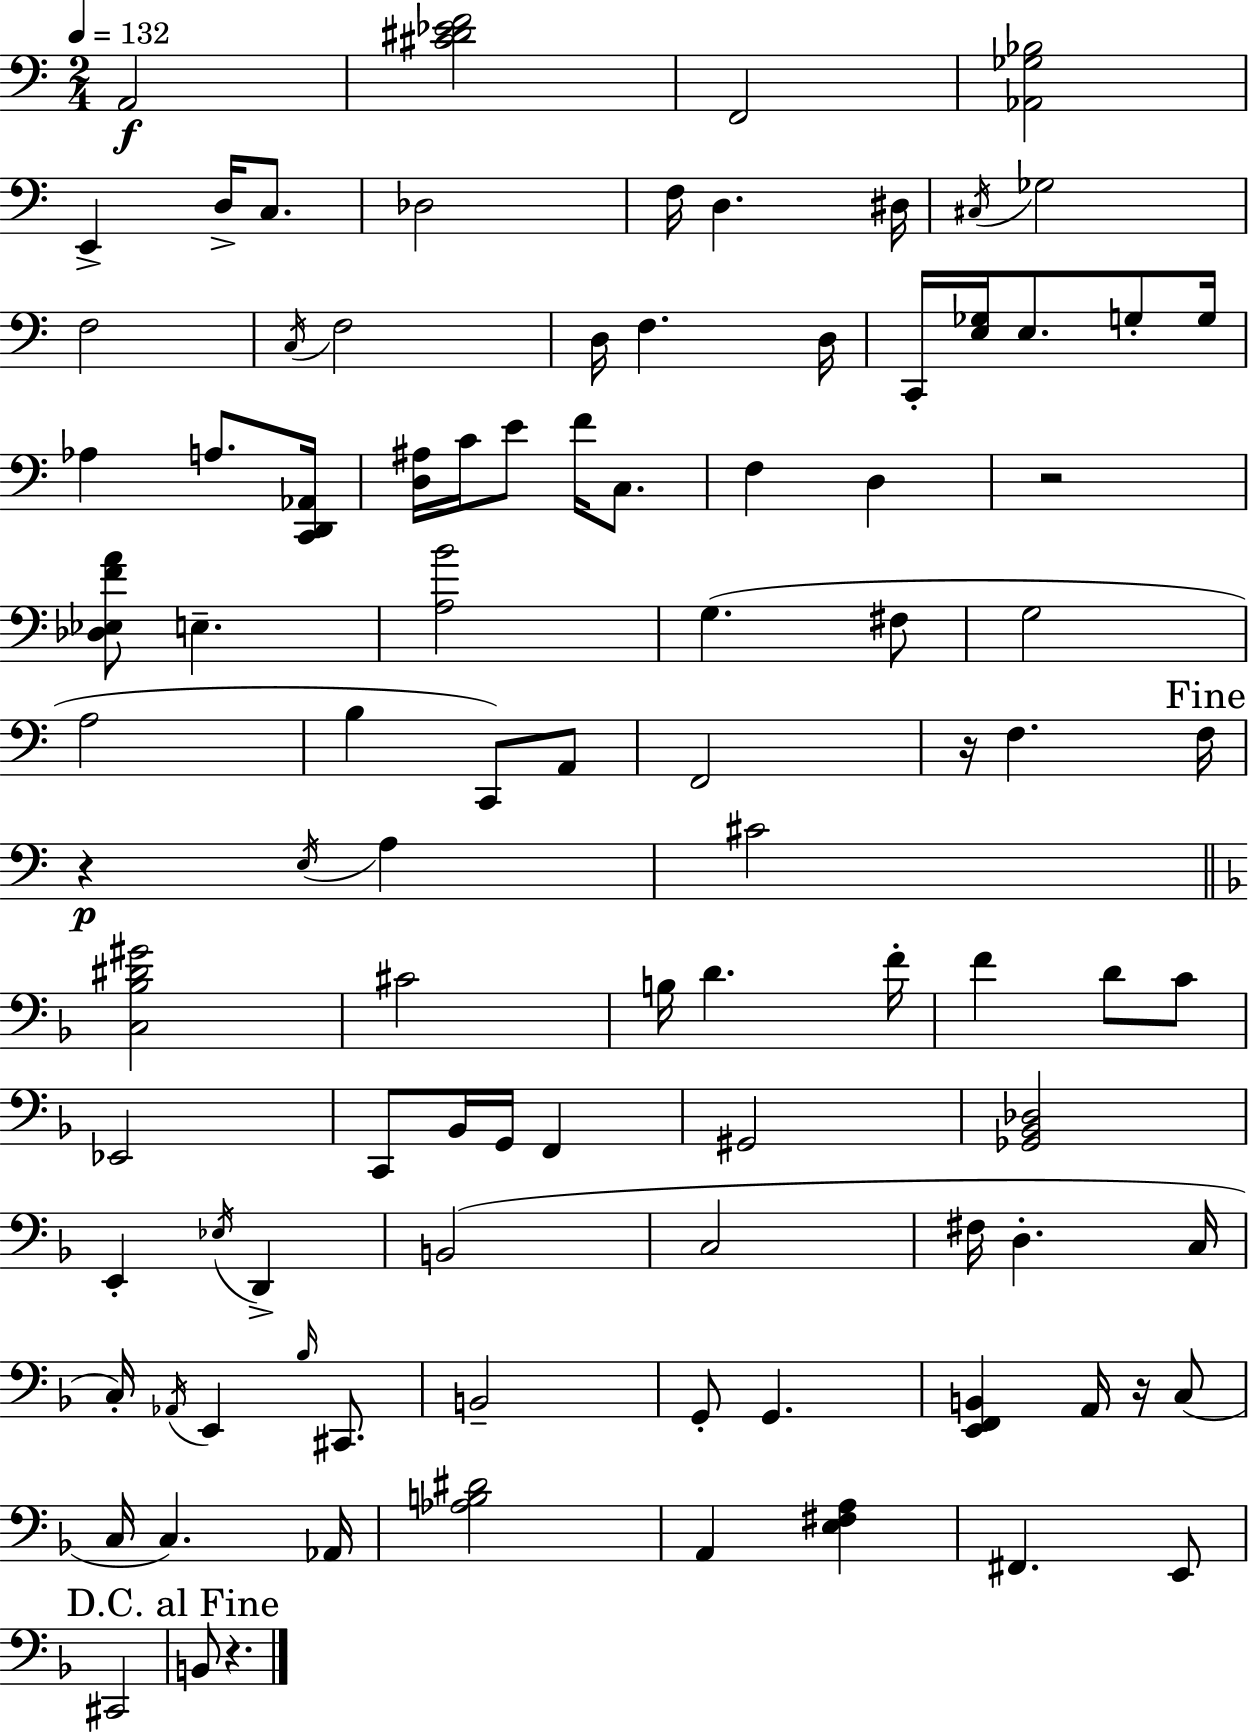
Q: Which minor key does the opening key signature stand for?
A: A minor